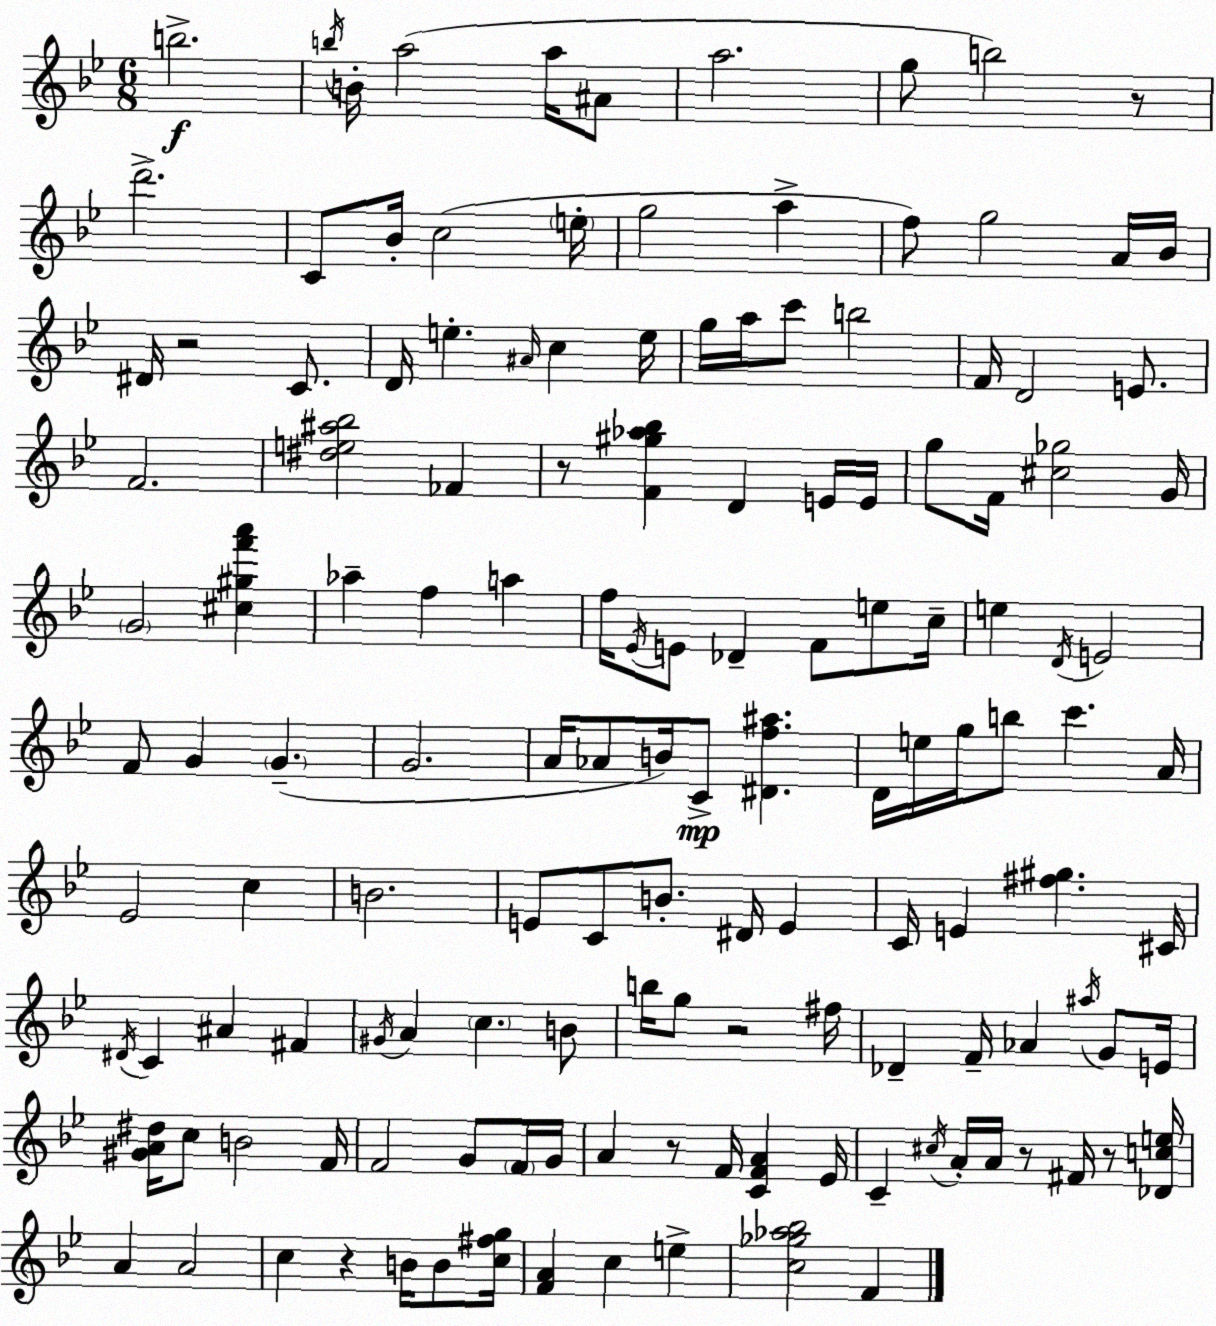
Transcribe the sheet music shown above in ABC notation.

X:1
T:
M:6/8
L:1/8
K:Gm
!f!!accent!=b6 | {/=b/2} .=B/2 (a4 a/2 ^A | a6 | g =b4) z |
!accent!d'6 | C .B/2 (c4 .=e/2 | g4 !accent!a2 | f) g4 A/2 B/2 |
^D/2 z4 C3/2 | D/2 .=e3 {^A/2} c2 =e/2 | g/2 a/2 c' =b4 | F/2 D4 =E3/2 |
F6 | [^d=e^ab]4 _F2 | z [F^g_ab]2 D2 =E/2 =E/2 | g F/2 [^c_g]4 =G/2 |
G4 [^c^gf'a']2 | !tenuto!_a2 f2 =a2 | f/2 {/E/2} =E !tenuto!_D2 F =e !tenuto!c/2 | =e2 {/D/2} =E4 |
F G2 (!tenuto!G3 | G6 | A/2 _A =B/2) !mp!!accent!C [^Df^a]3 | D/2 =e/2 g/2 =b c'3 A/2 |
E4 c2 | =B6 | =E C .=B3/2 ^D/2 =E2 | C/2 =E2 [^f^g]3 ^C/2 |
{/^D/2} C2 ^A2 ^F2 | {/^G/2} A2 c3 =B | =b/2 g z4 ^f/2 | !tenuto!_D2 !tenuto!F/2 _A2 {/^a/2} G =E/2 |
[^GA^d]/2 c =B4 F/2 | F4 G F/2 G/2 | A2 z F/2 [CFA]2 E/2 | !tenuto!C2 {/^c/2} .A/2 A/2 z ^F/2 z [_D=c=e]/2 |
A2 A4 | c2 z2 =B/2 =B [c^fg]/2 | [FA]2 c2 !accent!=e2 | [c_g_ab]4 F2 |]